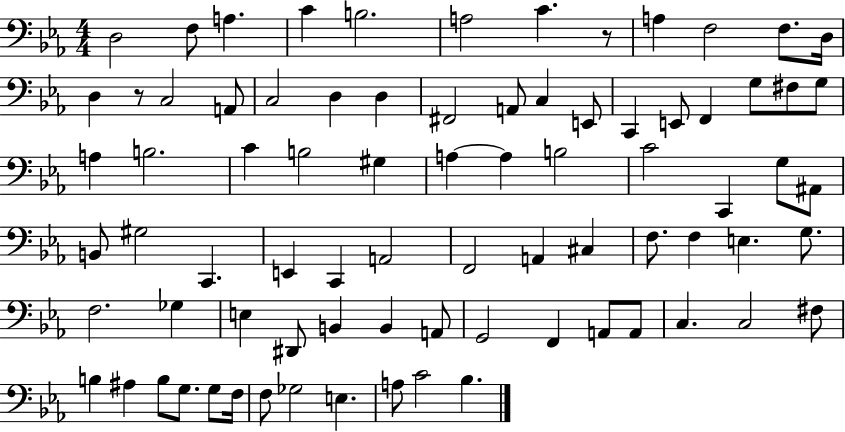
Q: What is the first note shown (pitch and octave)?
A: D3